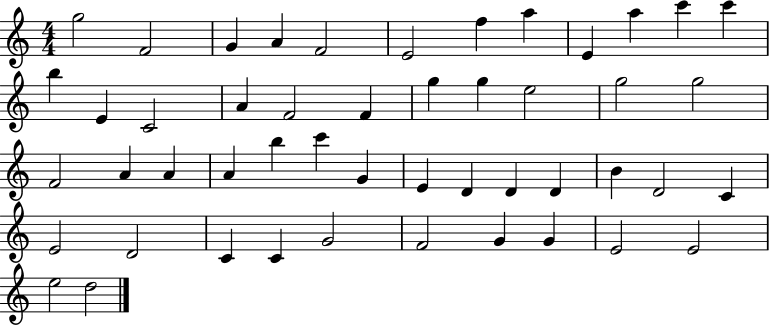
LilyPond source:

{
  \clef treble
  \numericTimeSignature
  \time 4/4
  \key c \major
  g''2 f'2 | g'4 a'4 f'2 | e'2 f''4 a''4 | e'4 a''4 c'''4 c'''4 | \break b''4 e'4 c'2 | a'4 f'2 f'4 | g''4 g''4 e''2 | g''2 g''2 | \break f'2 a'4 a'4 | a'4 b''4 c'''4 g'4 | e'4 d'4 d'4 d'4 | b'4 d'2 c'4 | \break e'2 d'2 | c'4 c'4 g'2 | f'2 g'4 g'4 | e'2 e'2 | \break e''2 d''2 | \bar "|."
}